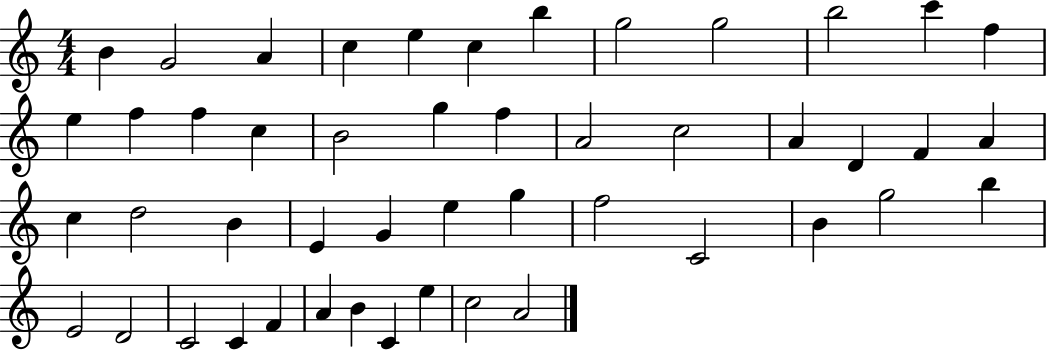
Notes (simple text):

B4/q G4/h A4/q C5/q E5/q C5/q B5/q G5/h G5/h B5/h C6/q F5/q E5/q F5/q F5/q C5/q B4/h G5/q F5/q A4/h C5/h A4/q D4/q F4/q A4/q C5/q D5/h B4/q E4/q G4/q E5/q G5/q F5/h C4/h B4/q G5/h B5/q E4/h D4/h C4/h C4/q F4/q A4/q B4/q C4/q E5/q C5/h A4/h